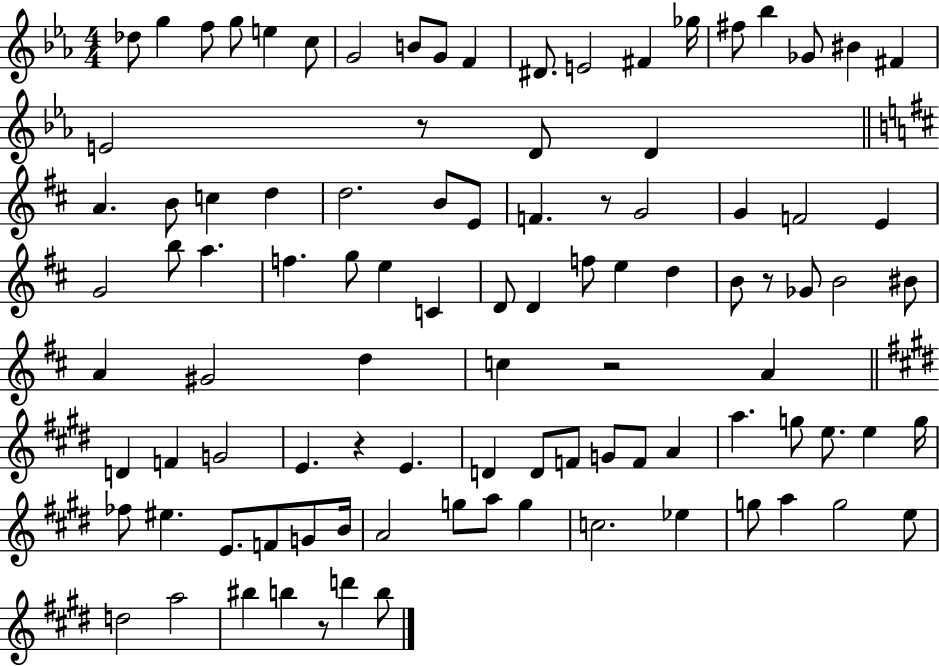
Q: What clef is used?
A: treble